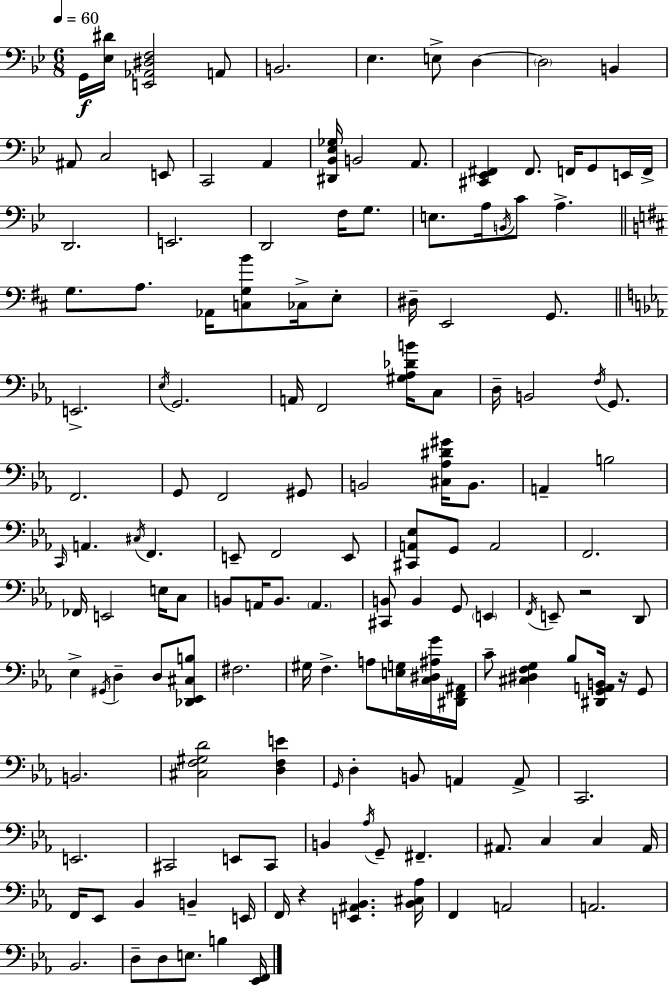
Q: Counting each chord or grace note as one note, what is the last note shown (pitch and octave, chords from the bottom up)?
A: [Eb2,F2]